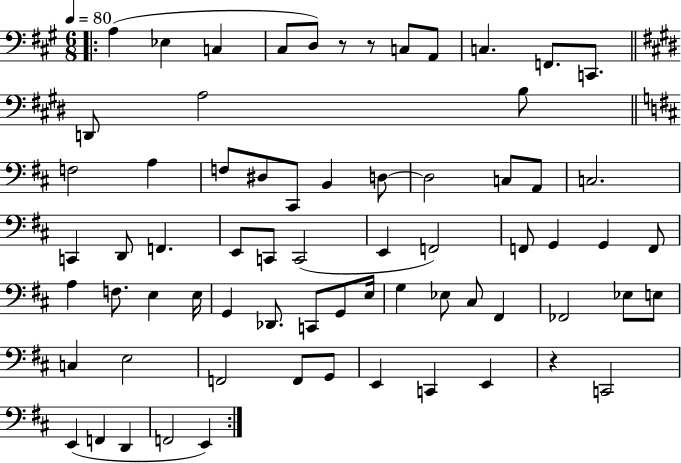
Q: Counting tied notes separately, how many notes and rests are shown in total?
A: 69